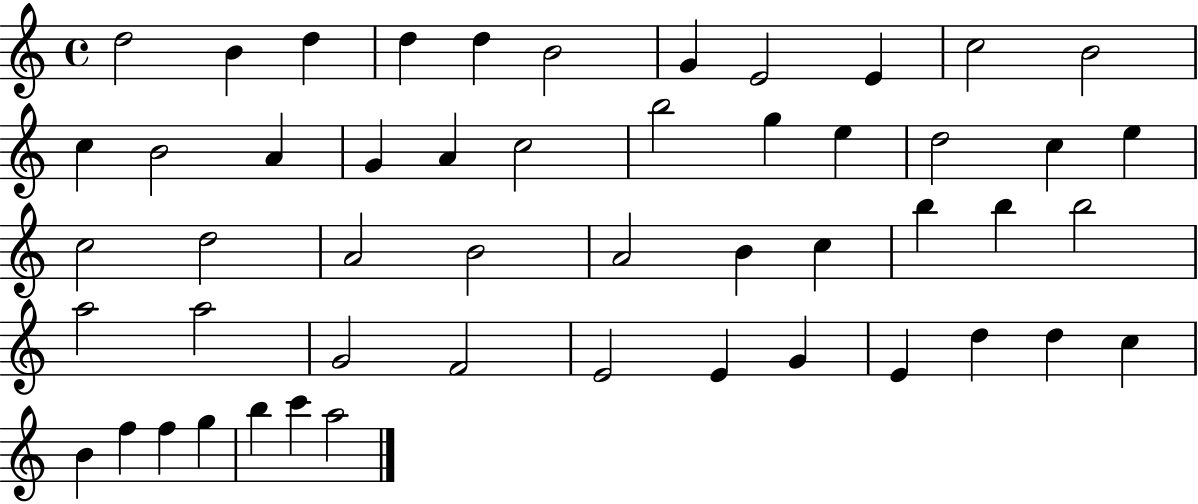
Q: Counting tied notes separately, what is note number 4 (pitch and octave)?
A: D5